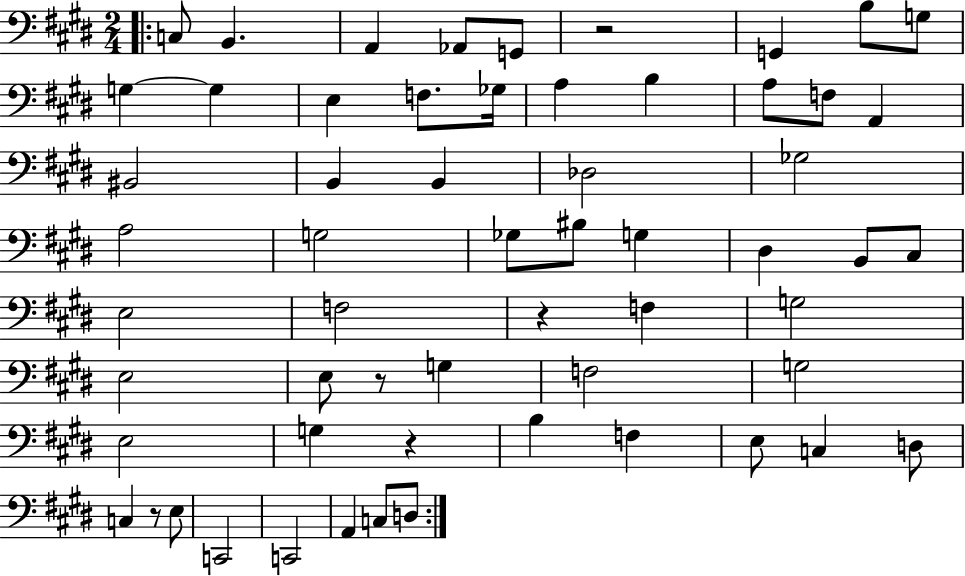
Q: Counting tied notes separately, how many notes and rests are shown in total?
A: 59